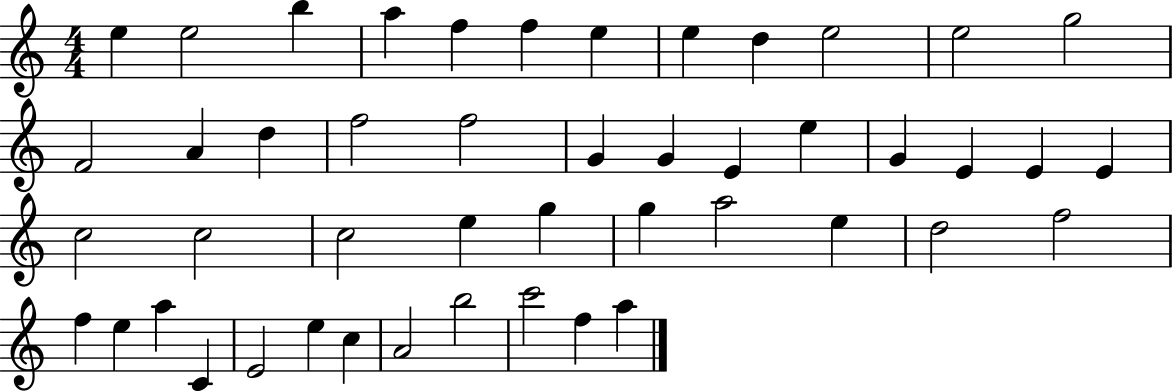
{
  \clef treble
  \numericTimeSignature
  \time 4/4
  \key c \major
  e''4 e''2 b''4 | a''4 f''4 f''4 e''4 | e''4 d''4 e''2 | e''2 g''2 | \break f'2 a'4 d''4 | f''2 f''2 | g'4 g'4 e'4 e''4 | g'4 e'4 e'4 e'4 | \break c''2 c''2 | c''2 e''4 g''4 | g''4 a''2 e''4 | d''2 f''2 | \break f''4 e''4 a''4 c'4 | e'2 e''4 c''4 | a'2 b''2 | c'''2 f''4 a''4 | \break \bar "|."
}